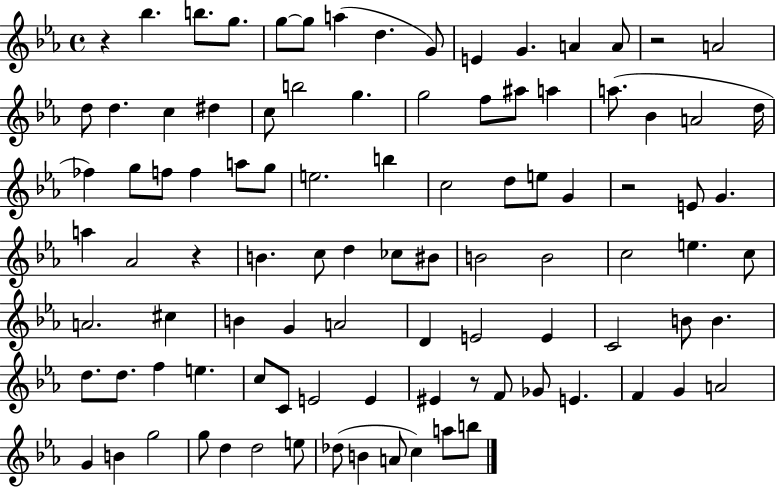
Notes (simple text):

R/q Bb5/q. B5/e. G5/e. G5/e G5/e A5/q D5/q. G4/e E4/q G4/q. A4/q A4/e R/h A4/h D5/e D5/q. C5/q D#5/q C5/e B5/h G5/q. G5/h F5/e A#5/e A5/q A5/e. Bb4/q A4/h D5/s Fb5/q G5/e F5/e F5/q A5/e G5/e E5/h. B5/q C5/h D5/e E5/e G4/q R/h E4/e G4/q. A5/q Ab4/h R/q B4/q. C5/e D5/q Cb5/e B#4/e B4/h B4/h C5/h E5/q. C5/e A4/h. C#5/q B4/q G4/q A4/h D4/q E4/h E4/q C4/h B4/e B4/q. D5/e. D5/e. F5/q E5/q. C5/e C4/e E4/h E4/q E#4/q R/e F4/e Gb4/e E4/q. F4/q G4/q A4/h G4/q B4/q G5/h G5/e D5/q D5/h E5/e Db5/e B4/q A4/e C5/q A5/e B5/e